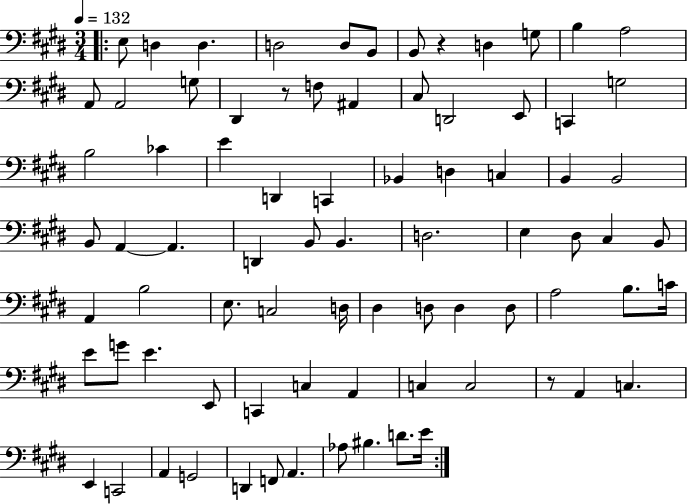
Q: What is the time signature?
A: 3/4